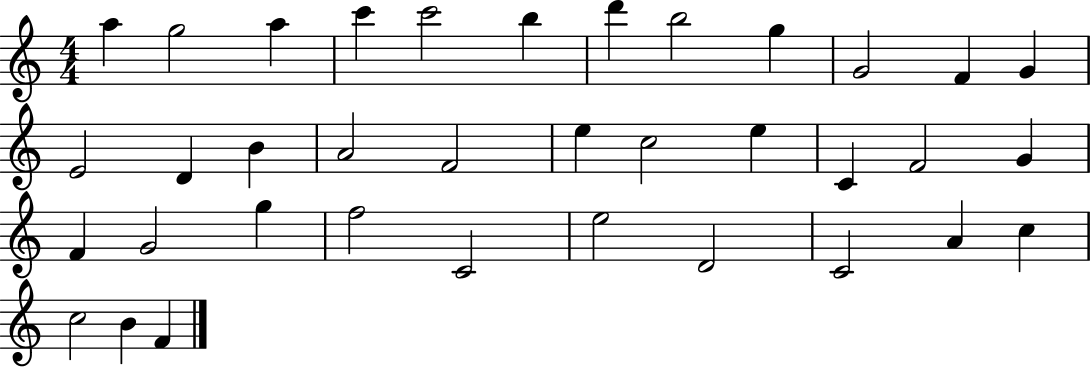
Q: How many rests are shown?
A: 0